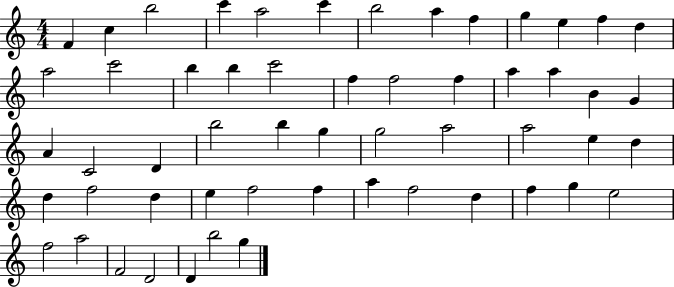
X:1
T:
M:4/4
L:1/8
K:C
F2 c2 b4 | c'2 a4 c'2 | b4 a2 f2 | g2 e2 f2 d2 |
a4 c'4 | b2 b2 c'4 | f2 f4 f2 | a2 a2 B2 G2 |
A2 C4 D2 | b4 b2 g2 | g4 a4 | a4 e2 d2 |
d2 f4 d2 | e2 f4 f2 | a2 f4 d2 | f2 g2 e4 |
f4 a4 | F4 D4 | D2 b4 g2 |]